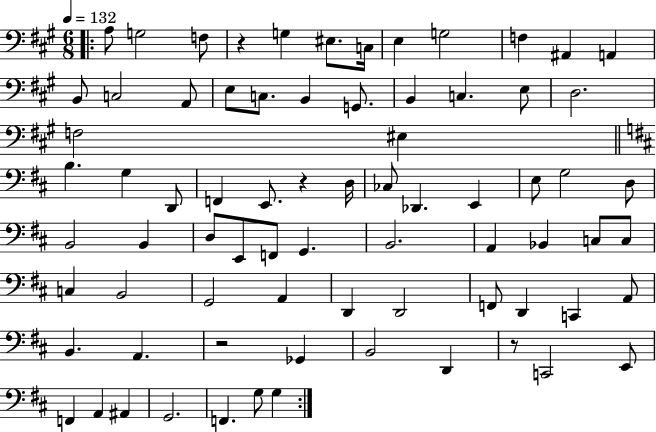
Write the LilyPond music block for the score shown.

{
  \clef bass
  \numericTimeSignature
  \time 6/8
  \key a \major
  \tempo 4 = 132
  \repeat volta 2 { \bar ".|:" a8 g2 f8 | r4 g4 eis8. c16 | e4 g2 | f4 ais,4 a,4 | \break b,8 c2 a,8 | e8 c8. b,4 g,8. | b,4 c4. e8 | d2. | \break f2 eis4 | \bar "||" \break \key d \major b4. g4 d,8 | f,4 e,8. r4 d16 | ces8 des,4. e,4 | e8 g2 d8 | \break b,2 b,4 | d8 e,8 f,8 g,4. | b,2. | a,4 bes,4 c8 c8 | \break c4 b,2 | g,2 a,4 | d,4 d,2 | f,8 d,4 c,4 a,8 | \break b,4. a,4. | r2 ges,4 | b,2 d,4 | r8 c,2 e,8 | \break f,4 a,4 ais,4 | g,2. | f,4. g8 g4 | }
}